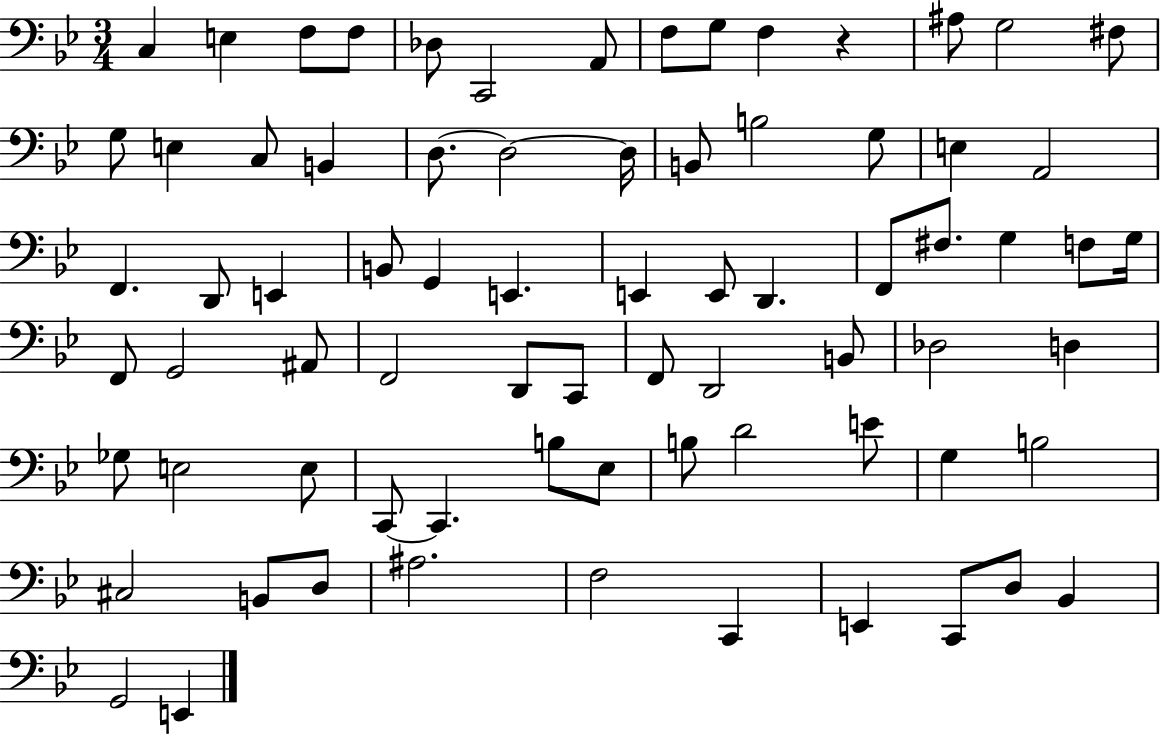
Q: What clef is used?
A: bass